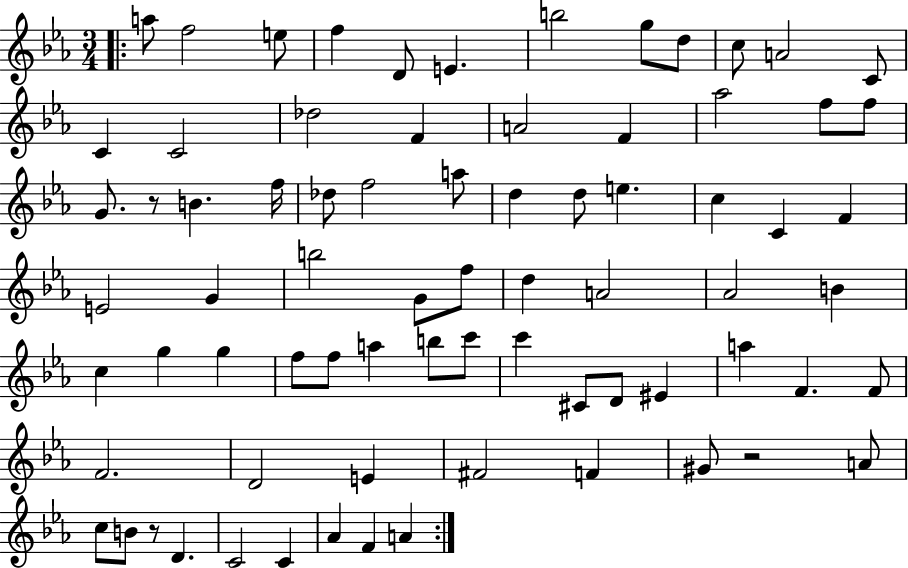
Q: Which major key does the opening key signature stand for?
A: Eb major